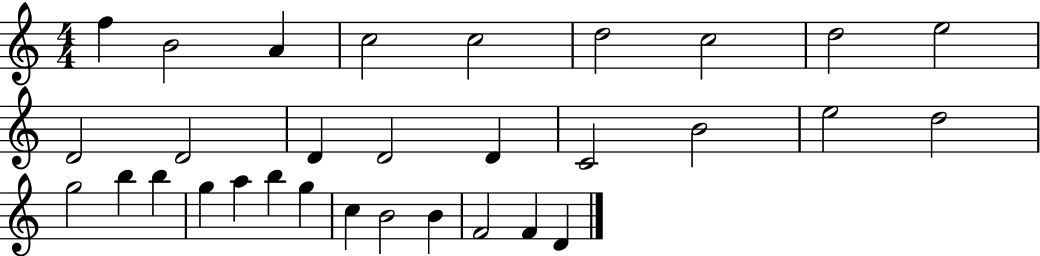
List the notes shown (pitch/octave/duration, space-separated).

F5/q B4/h A4/q C5/h C5/h D5/h C5/h D5/h E5/h D4/h D4/h D4/q D4/h D4/q C4/h B4/h E5/h D5/h G5/h B5/q B5/q G5/q A5/q B5/q G5/q C5/q B4/h B4/q F4/h F4/q D4/q